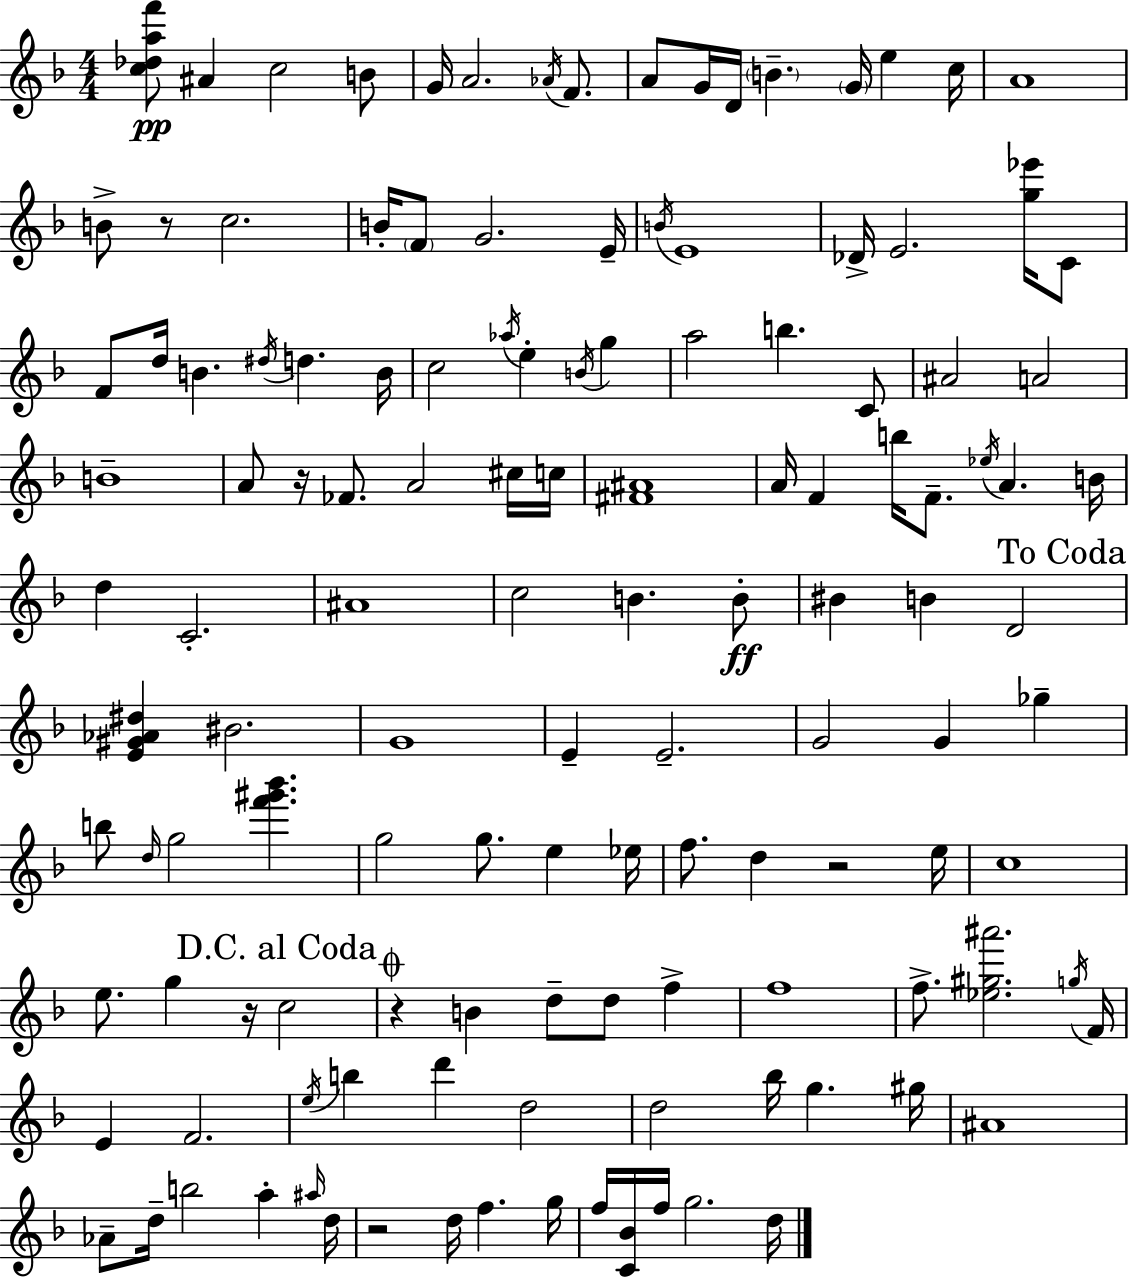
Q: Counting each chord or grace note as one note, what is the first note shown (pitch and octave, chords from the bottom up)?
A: [C5,Db5,A5,F6]